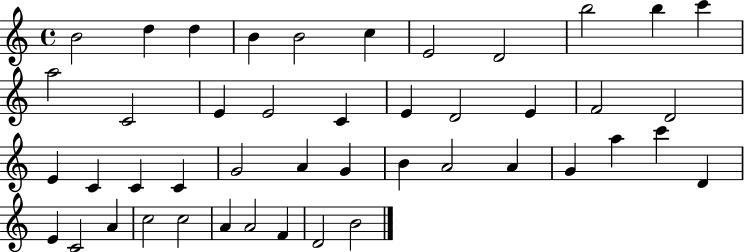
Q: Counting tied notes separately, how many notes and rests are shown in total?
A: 45